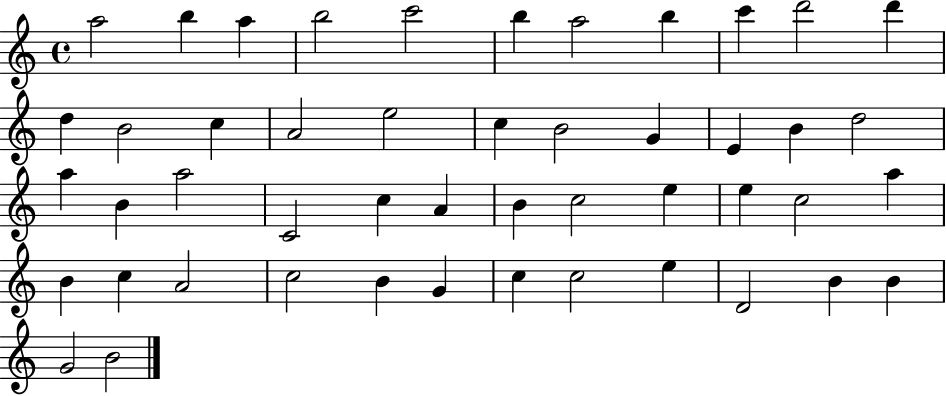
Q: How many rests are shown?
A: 0